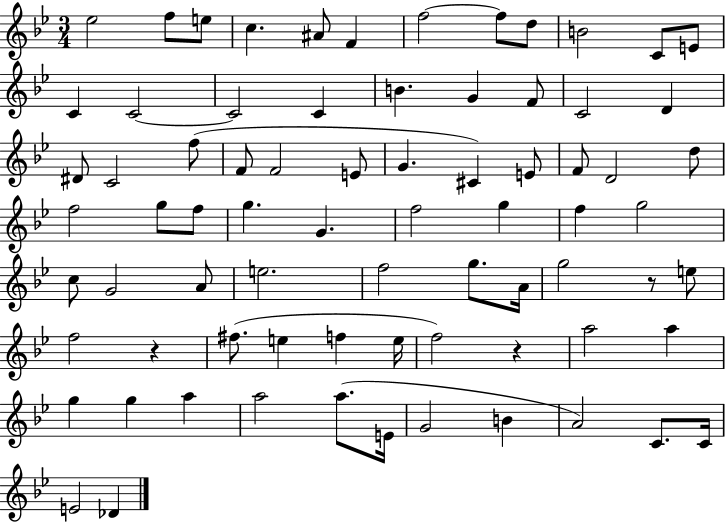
Eb5/h F5/e E5/e C5/q. A#4/e F4/q F5/h F5/e D5/e B4/h C4/e E4/e C4/q C4/h C4/h C4/q B4/q. G4/q F4/e C4/h D4/q D#4/e C4/h F5/e F4/e F4/h E4/e G4/q. C#4/q E4/e F4/e D4/h D5/e F5/h G5/e F5/e G5/q. G4/q. F5/h G5/q F5/q G5/h C5/e G4/h A4/e E5/h. F5/h G5/e. A4/s G5/h R/e E5/e F5/h R/q F#5/e. E5/q F5/q E5/s F5/h R/q A5/h A5/q G5/q G5/q A5/q A5/h A5/e. E4/s G4/h B4/q A4/h C4/e. C4/s E4/h Db4/q